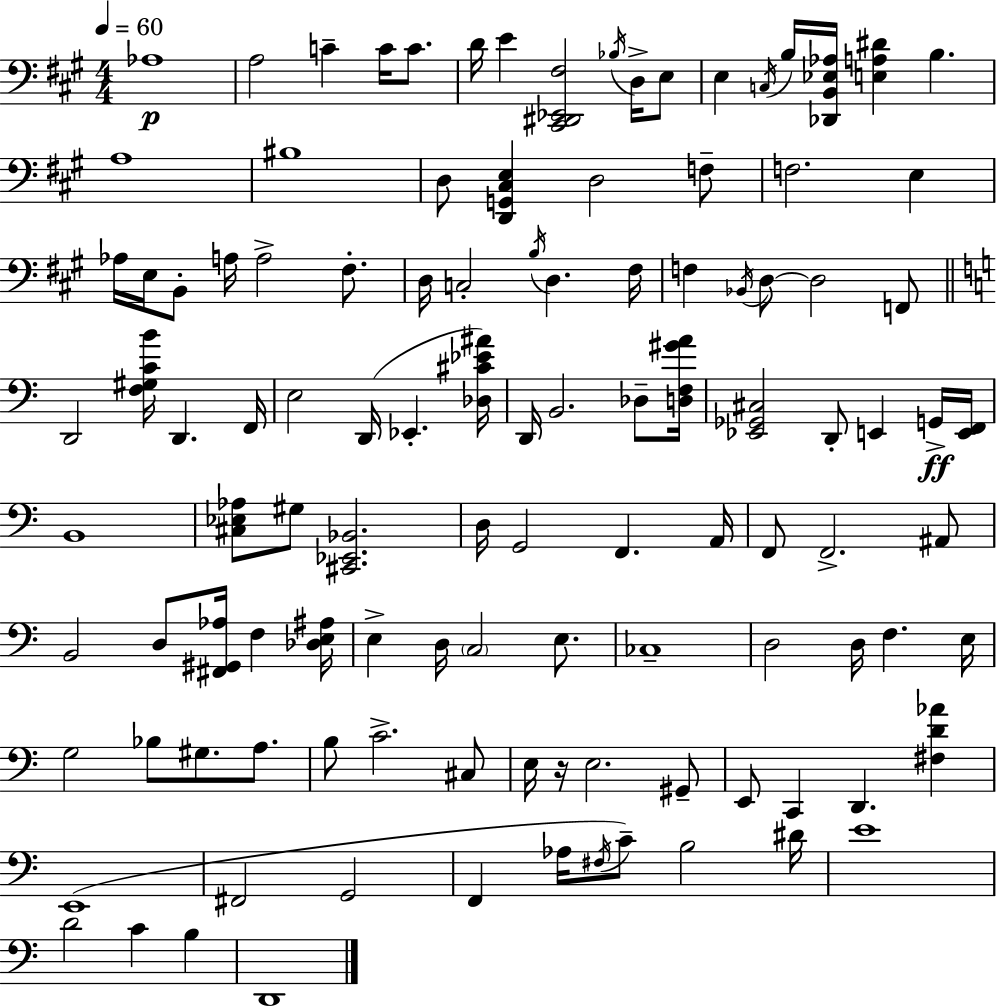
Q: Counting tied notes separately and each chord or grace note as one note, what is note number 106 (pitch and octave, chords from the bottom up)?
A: D#4